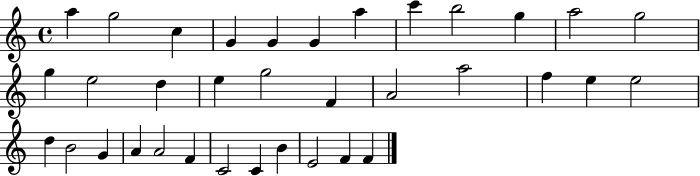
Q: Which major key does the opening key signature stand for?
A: C major